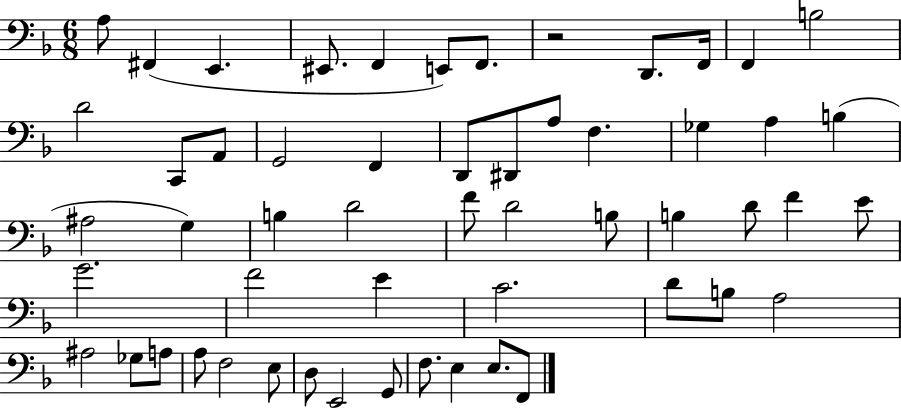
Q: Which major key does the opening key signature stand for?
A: F major